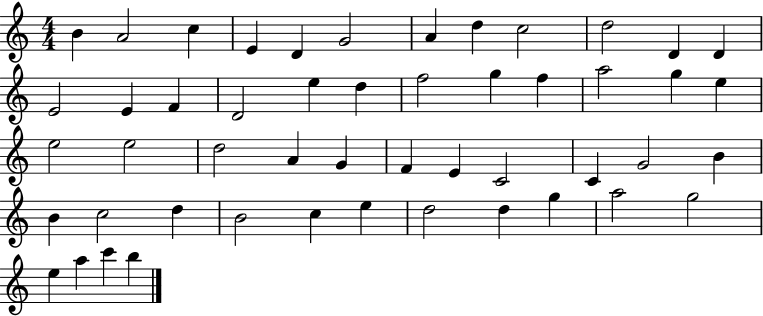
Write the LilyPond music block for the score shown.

{
  \clef treble
  \numericTimeSignature
  \time 4/4
  \key c \major
  b'4 a'2 c''4 | e'4 d'4 g'2 | a'4 d''4 c''2 | d''2 d'4 d'4 | \break e'2 e'4 f'4 | d'2 e''4 d''4 | f''2 g''4 f''4 | a''2 g''4 e''4 | \break e''2 e''2 | d''2 a'4 g'4 | f'4 e'4 c'2 | c'4 g'2 b'4 | \break b'4 c''2 d''4 | b'2 c''4 e''4 | d''2 d''4 g''4 | a''2 g''2 | \break e''4 a''4 c'''4 b''4 | \bar "|."
}